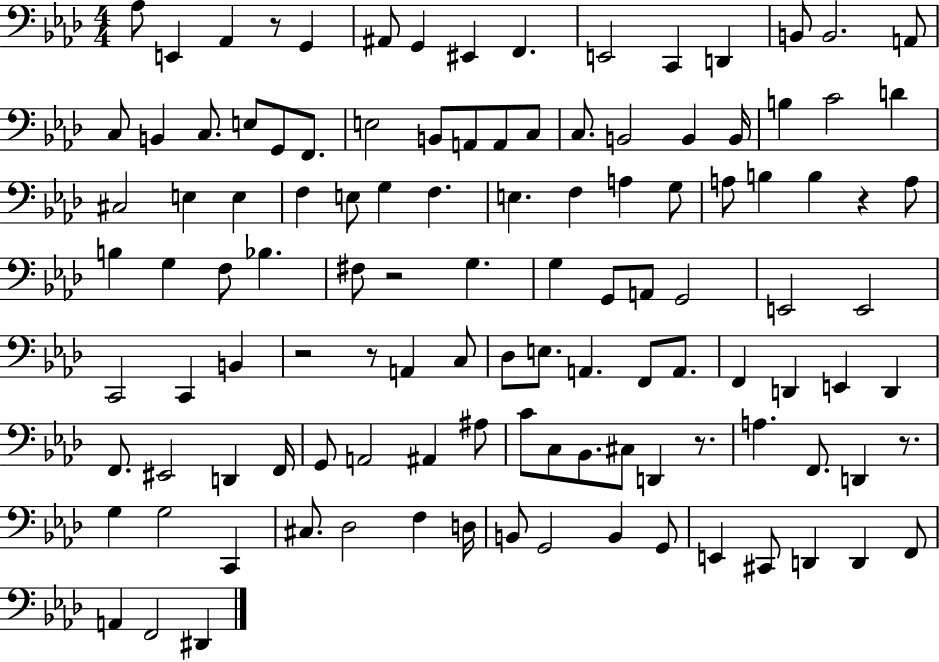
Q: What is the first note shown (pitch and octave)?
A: Ab3